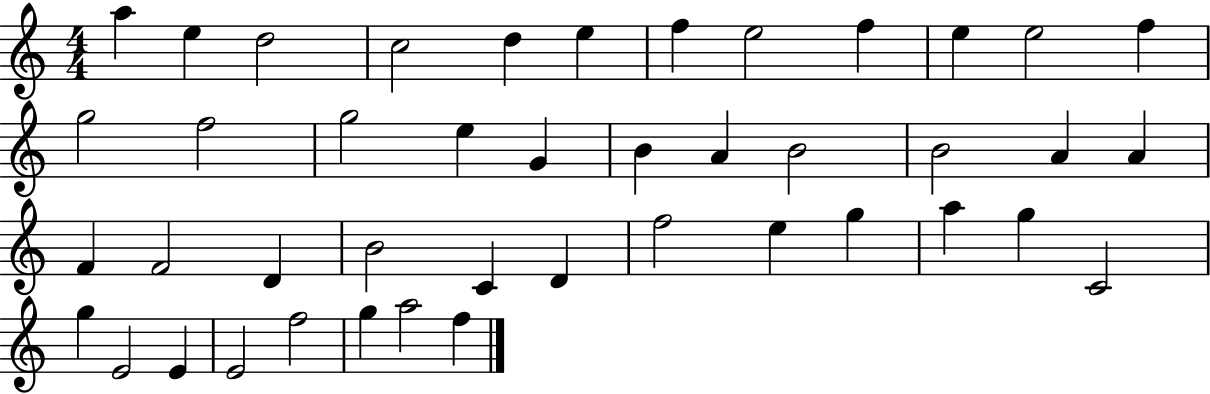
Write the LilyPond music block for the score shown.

{
  \clef treble
  \numericTimeSignature
  \time 4/4
  \key c \major
  a''4 e''4 d''2 | c''2 d''4 e''4 | f''4 e''2 f''4 | e''4 e''2 f''4 | \break g''2 f''2 | g''2 e''4 g'4 | b'4 a'4 b'2 | b'2 a'4 a'4 | \break f'4 f'2 d'4 | b'2 c'4 d'4 | f''2 e''4 g''4 | a''4 g''4 c'2 | \break g''4 e'2 e'4 | e'2 f''2 | g''4 a''2 f''4 | \bar "|."
}